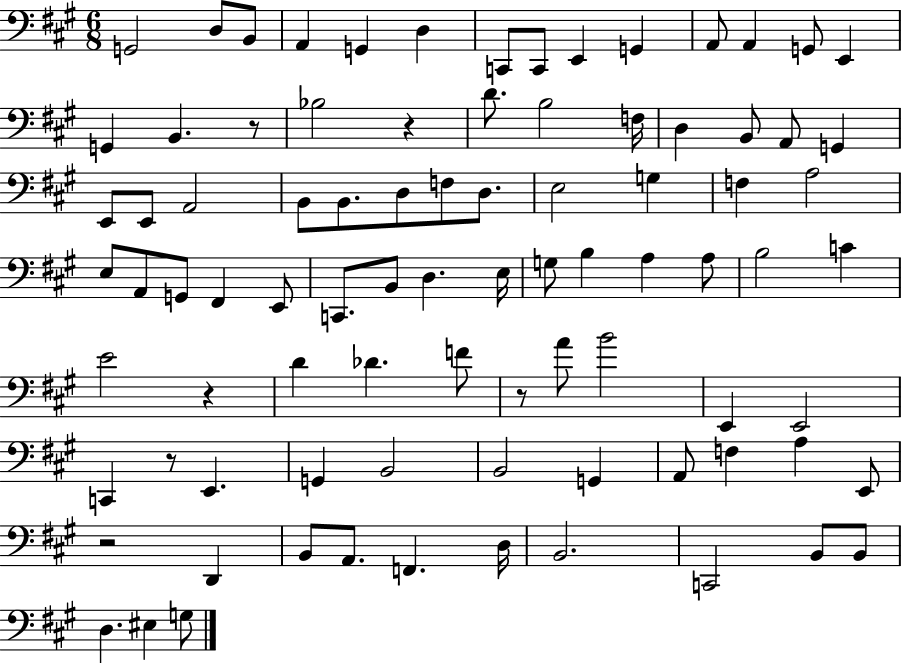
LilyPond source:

{
  \clef bass
  \numericTimeSignature
  \time 6/8
  \key a \major
  g,2 d8 b,8 | a,4 g,4 d4 | c,8 c,8 e,4 g,4 | a,8 a,4 g,8 e,4 | \break g,4 b,4. r8 | bes2 r4 | d'8. b2 f16 | d4 b,8 a,8 g,4 | \break e,8 e,8 a,2 | b,8 b,8. d8 f8 d8. | e2 g4 | f4 a2 | \break e8 a,8 g,8 fis,4 e,8 | c,8. b,8 d4. e16 | g8 b4 a4 a8 | b2 c'4 | \break e'2 r4 | d'4 des'4. f'8 | r8 a'8 b'2 | e,4 e,2 | \break c,4 r8 e,4. | g,4 b,2 | b,2 g,4 | a,8 f4 a4 e,8 | \break r2 d,4 | b,8 a,8. f,4. d16 | b,2. | c,2 b,8 b,8 | \break d4. eis4 g8 | \bar "|."
}